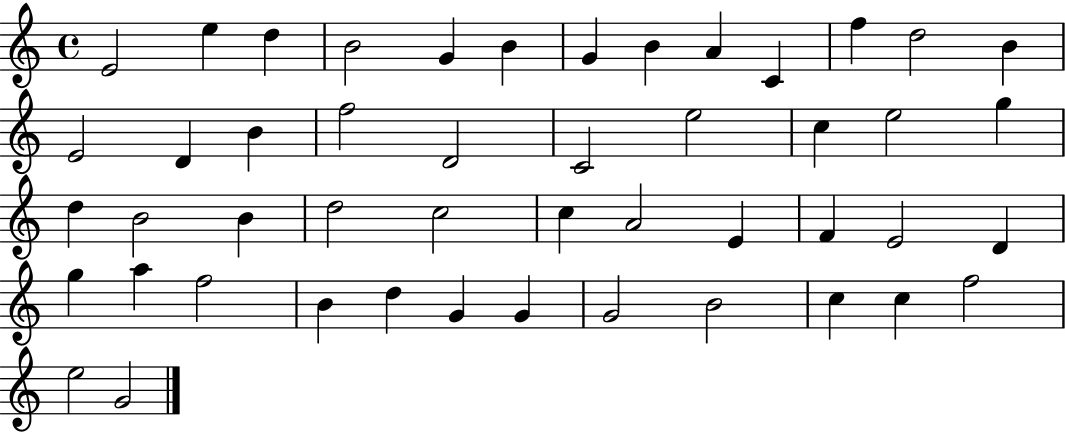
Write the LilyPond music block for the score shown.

{
  \clef treble
  \time 4/4
  \defaultTimeSignature
  \key c \major
  e'2 e''4 d''4 | b'2 g'4 b'4 | g'4 b'4 a'4 c'4 | f''4 d''2 b'4 | \break e'2 d'4 b'4 | f''2 d'2 | c'2 e''2 | c''4 e''2 g''4 | \break d''4 b'2 b'4 | d''2 c''2 | c''4 a'2 e'4 | f'4 e'2 d'4 | \break g''4 a''4 f''2 | b'4 d''4 g'4 g'4 | g'2 b'2 | c''4 c''4 f''2 | \break e''2 g'2 | \bar "|."
}